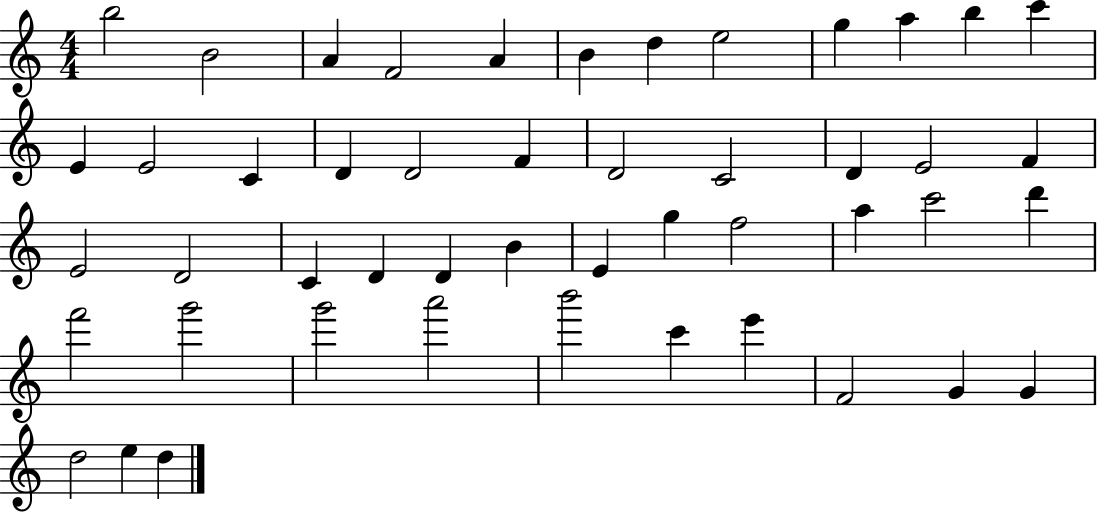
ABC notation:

X:1
T:
M:4/4
L:1/8
K:C
b4 B4 | A2 F4 A2 | B2 d2 e4 | g2 a2 b2 c'2 |
E2 E4 C2 | D2 D4 F2 | D4 C4 | D2 E4 F2 |
E4 D4 | C2 D2 D2 B2 | E2 g2 f4 | a2 c'4 d'2 |
f'4 g'4 | g'4 a'4 | b'4 c'2 e'2 | F4 G2 G2 |
d4 e2 d2 |]